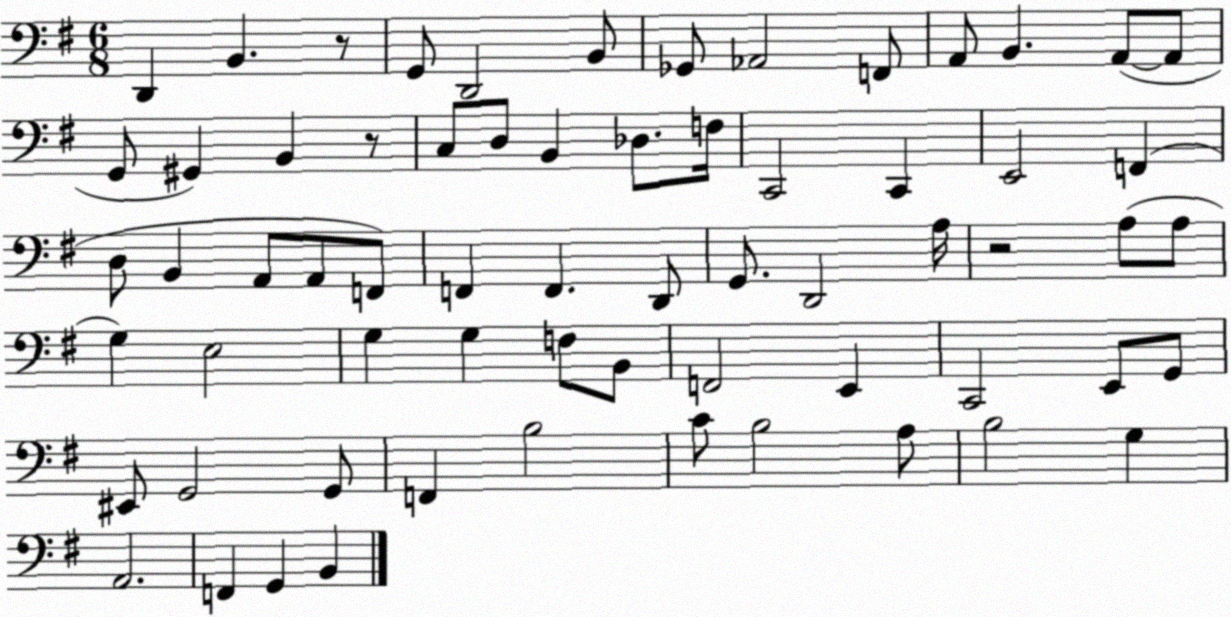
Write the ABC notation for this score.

X:1
T:
M:6/8
L:1/8
K:G clef=bass
D,,2 B,,3 z | G,, D,,4 B,, | _G,, _A,,4 =F,, | A,, B,,3 (A,,- A,, |
G,, ^G,,2) B,,2 z | C, D, B,,2 _D,3/2 =F,/2 | C,,4 C,,2 | E,,4 (=F,,2 |
D, B,,2 A,, A,, =F,,) | =F,,2 =F,,3 D,, | G,,3/2 D,,4 A,/2 | z4 (A, A, |
G,2) E,4 | G,2 G,2 =F, B,, | =F,,4 E,,2 | C,,4 E,, G,, |
^E,, G,,4 G,, | =F,,2 B,4 | C B,4 A, | B,4 G,2 |
A,,6 | =F,,2 G,,2 B,,2 |]